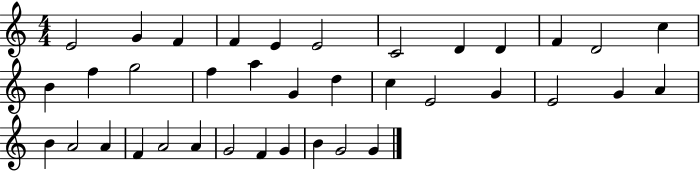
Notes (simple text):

E4/h G4/q F4/q F4/q E4/q E4/h C4/h D4/q D4/q F4/q D4/h C5/q B4/q F5/q G5/h F5/q A5/q G4/q D5/q C5/q E4/h G4/q E4/h G4/q A4/q B4/q A4/h A4/q F4/q A4/h A4/q G4/h F4/q G4/q B4/q G4/h G4/q